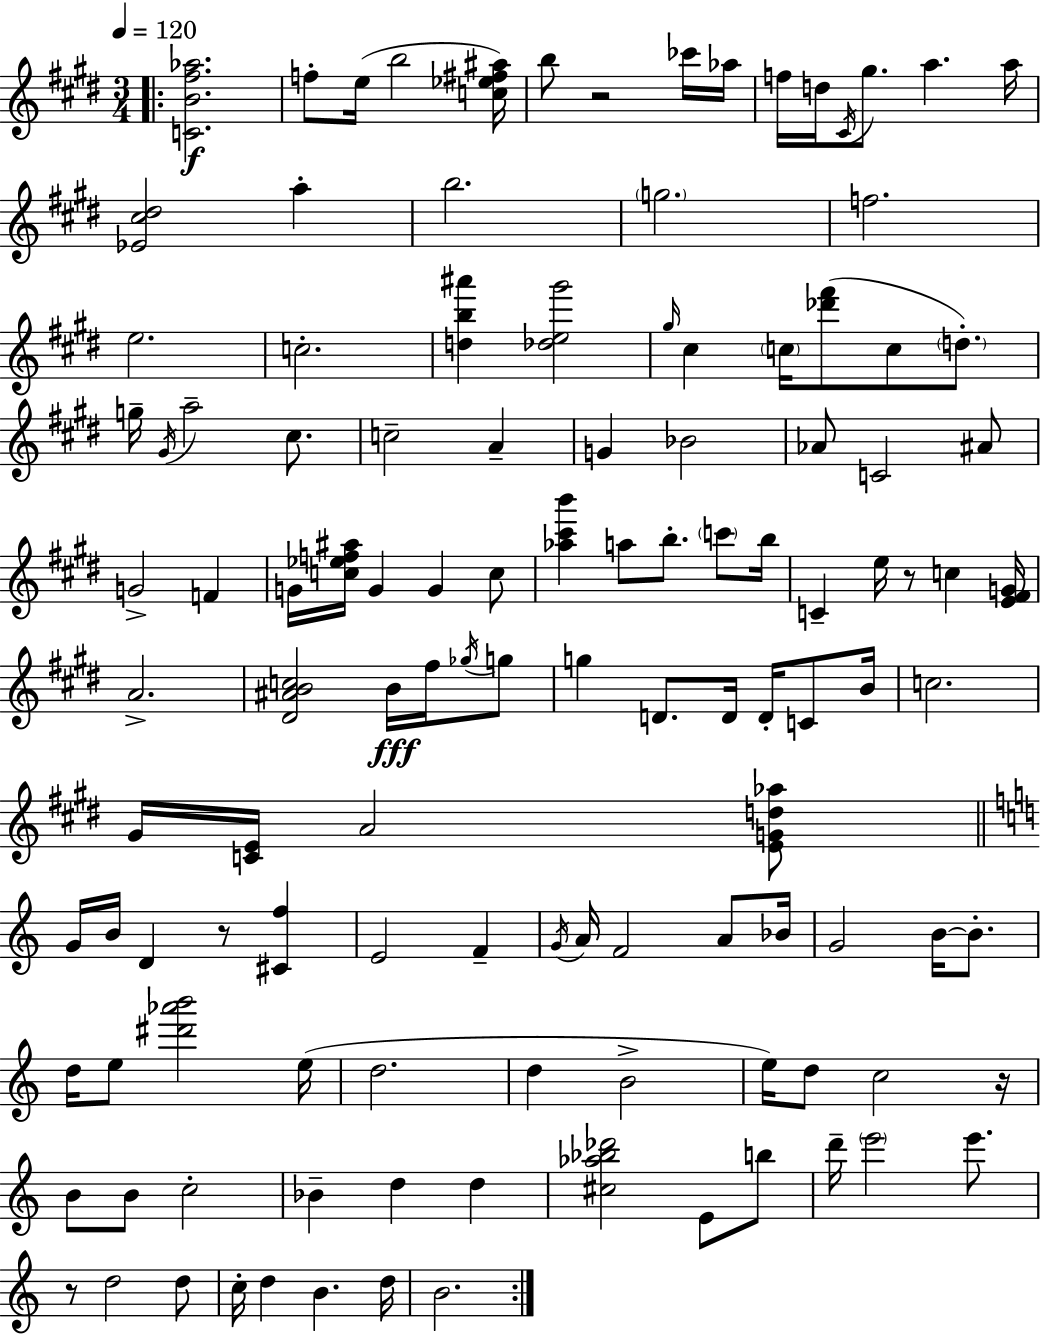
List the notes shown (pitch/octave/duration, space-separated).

[C4,B4,F#5,Ab5]/h. F5/e E5/s B5/h [C5,Eb5,F#5,A#5]/s B5/e R/h Cb6/s Ab5/s F5/s D5/s {C#4/s} G#5/e. A5/q. A5/s [Eb4,C#5,D#5]/h A5/q B5/h. G5/h. F5/h. E5/h. C5/h. [D5,B5,A#6]/q [Db5,E5,G#6]/h {G#5/s} C#5/q C5/s [Db6,F#6]/e C5/e D5/e. G5/s {G#4/s} A5/h C#5/e. C5/h A4/q G4/q Bb4/h Ab4/e C4/h A#4/e G4/h F4/q G4/s [C5,Eb5,F5,A#5]/s G4/q G4/q C5/e [Ab5,C#6,B6]/q A5/e B5/e. C6/e B5/s C4/q E5/s R/e C5/q [E4,F#4,G4]/s A4/h. [D#4,A#4,B4,C5]/h B4/s F#5/s {Gb5/s} G5/e G5/q D4/e. D4/s D4/s C4/e B4/s C5/h. G#4/s [C4,E4]/s A4/h [E4,G4,D5,Ab5]/e G4/s B4/s D4/q R/e [C#4,F5]/q E4/h F4/q {G4/s} A4/s F4/h A4/e Bb4/s G4/h B4/s B4/e. D5/s E5/e [D#6,Ab6,B6]/h E5/s D5/h. D5/q B4/h E5/s D5/e C5/h R/s B4/e B4/e C5/h Bb4/q D5/q D5/q [C#5,Ab5,Bb5,Db6]/h E4/e B5/e D6/s E6/h E6/e. R/e D5/h D5/e C5/s D5/q B4/q. D5/s B4/h.